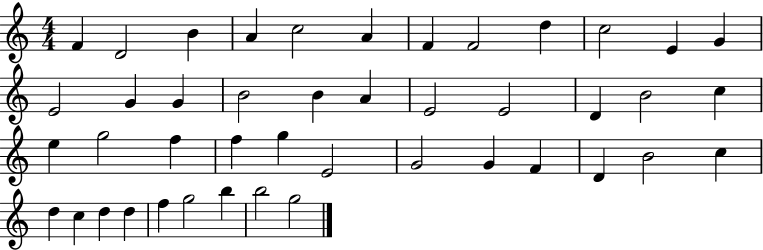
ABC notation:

X:1
T:
M:4/4
L:1/8
K:C
F2 D4 B2 | A2 c4 A2 | F2 F4 d2 | c4 E2 G2 |
E4 G2 G2 | B4 B2 A2 | E4 E4 | D2 B4 c2 |
e2 g4 f2 | f2 g2 E4 | G4 G2 F2 | D2 B4 c2 |
d2 c2 d2 d2 | f2 g4 b2 | b4 g4 |]